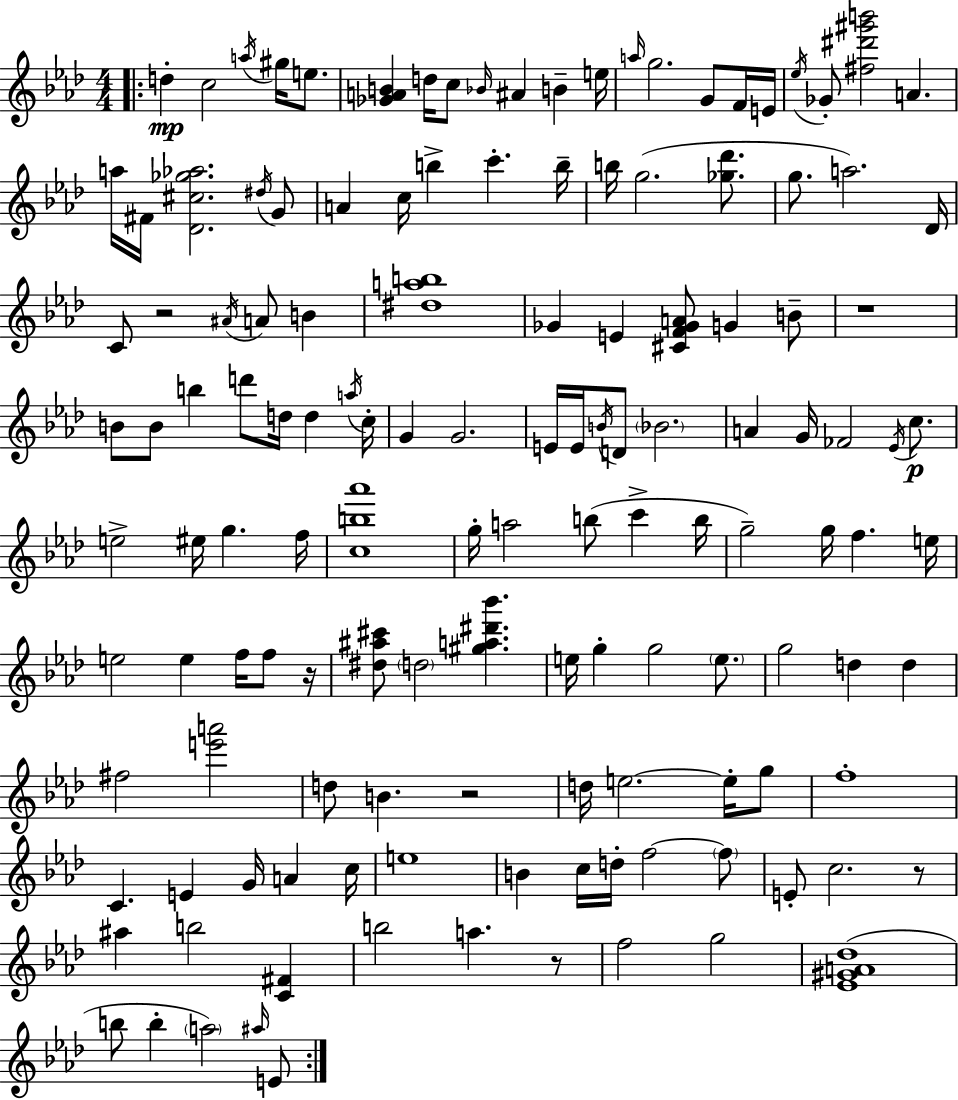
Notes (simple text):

D5/q C5/h {A5/s} G#5/s E5/e. [Gb4,A4,B4]/q D5/s C5/e {Bb4/s} A#4/q B4/q E5/s {A5/s} G5/h. G4/e F4/s E4/s {Eb5/s} Gb4/e [F#5,D#6,G#6,B6]/h A4/q. A5/s F#4/s [Db4,C#5,Gb5,Ab5]/h. {D#5/s} G4/e A4/q C5/s B5/q C6/q. B5/s B5/s G5/h. [Gb5,Db6]/e. G5/e. A5/h. Db4/s C4/e R/h {A#4/s} A4/e B4/q [D#5,A5,B5]/w Gb4/q E4/q [C#4,F4,Gb4,A4]/e G4/q B4/e R/w B4/e B4/e B5/q D6/e D5/s D5/q {A5/s} C5/s G4/q G4/h. E4/s E4/s {B4/s} D4/e Bb4/h. A4/q G4/s Fb4/h {Eb4/s} C5/e. E5/h E#5/s G5/q. F5/s [C5,B5,Ab6]/w G5/s A5/h B5/e C6/q B5/s G5/h G5/s F5/q. E5/s E5/h E5/q F5/s F5/e R/s [D#5,A#5,C#6]/e D5/h [G#5,A5,D#6,Bb6]/q. E5/s G5/q G5/h E5/e. G5/h D5/q D5/q F#5/h [E6,A6]/h D5/e B4/q. R/h D5/s E5/h. E5/s G5/e F5/w C4/q. E4/q G4/s A4/q C5/s E5/w B4/q C5/s D5/s F5/h F5/e E4/e C5/h. R/e A#5/q B5/h [C4,F#4]/q B5/h A5/q. R/e F5/h G5/h [Eb4,G#4,A4,Db5]/w B5/e B5/q A5/h {A#5/s} E4/e